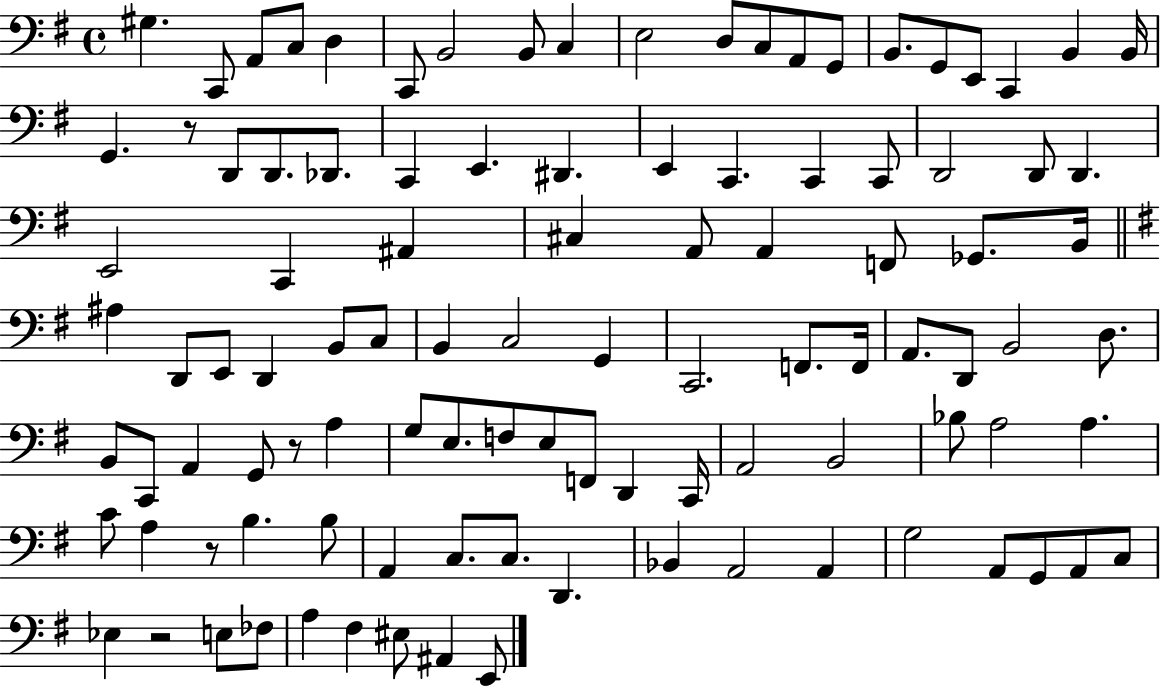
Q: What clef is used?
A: bass